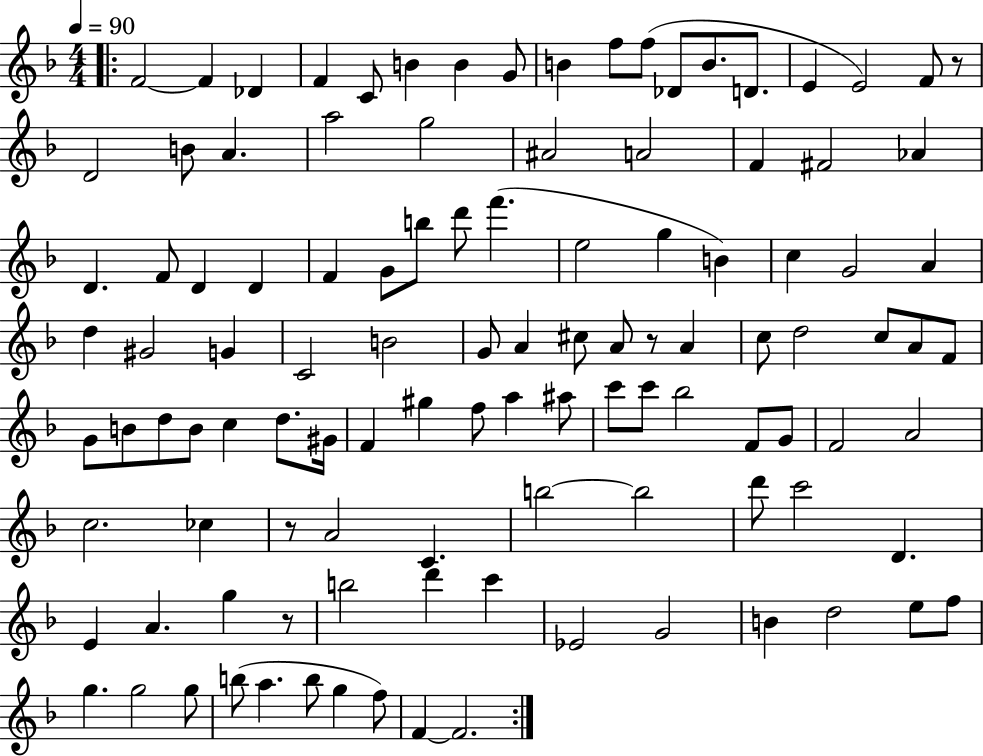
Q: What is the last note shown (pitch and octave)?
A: F4